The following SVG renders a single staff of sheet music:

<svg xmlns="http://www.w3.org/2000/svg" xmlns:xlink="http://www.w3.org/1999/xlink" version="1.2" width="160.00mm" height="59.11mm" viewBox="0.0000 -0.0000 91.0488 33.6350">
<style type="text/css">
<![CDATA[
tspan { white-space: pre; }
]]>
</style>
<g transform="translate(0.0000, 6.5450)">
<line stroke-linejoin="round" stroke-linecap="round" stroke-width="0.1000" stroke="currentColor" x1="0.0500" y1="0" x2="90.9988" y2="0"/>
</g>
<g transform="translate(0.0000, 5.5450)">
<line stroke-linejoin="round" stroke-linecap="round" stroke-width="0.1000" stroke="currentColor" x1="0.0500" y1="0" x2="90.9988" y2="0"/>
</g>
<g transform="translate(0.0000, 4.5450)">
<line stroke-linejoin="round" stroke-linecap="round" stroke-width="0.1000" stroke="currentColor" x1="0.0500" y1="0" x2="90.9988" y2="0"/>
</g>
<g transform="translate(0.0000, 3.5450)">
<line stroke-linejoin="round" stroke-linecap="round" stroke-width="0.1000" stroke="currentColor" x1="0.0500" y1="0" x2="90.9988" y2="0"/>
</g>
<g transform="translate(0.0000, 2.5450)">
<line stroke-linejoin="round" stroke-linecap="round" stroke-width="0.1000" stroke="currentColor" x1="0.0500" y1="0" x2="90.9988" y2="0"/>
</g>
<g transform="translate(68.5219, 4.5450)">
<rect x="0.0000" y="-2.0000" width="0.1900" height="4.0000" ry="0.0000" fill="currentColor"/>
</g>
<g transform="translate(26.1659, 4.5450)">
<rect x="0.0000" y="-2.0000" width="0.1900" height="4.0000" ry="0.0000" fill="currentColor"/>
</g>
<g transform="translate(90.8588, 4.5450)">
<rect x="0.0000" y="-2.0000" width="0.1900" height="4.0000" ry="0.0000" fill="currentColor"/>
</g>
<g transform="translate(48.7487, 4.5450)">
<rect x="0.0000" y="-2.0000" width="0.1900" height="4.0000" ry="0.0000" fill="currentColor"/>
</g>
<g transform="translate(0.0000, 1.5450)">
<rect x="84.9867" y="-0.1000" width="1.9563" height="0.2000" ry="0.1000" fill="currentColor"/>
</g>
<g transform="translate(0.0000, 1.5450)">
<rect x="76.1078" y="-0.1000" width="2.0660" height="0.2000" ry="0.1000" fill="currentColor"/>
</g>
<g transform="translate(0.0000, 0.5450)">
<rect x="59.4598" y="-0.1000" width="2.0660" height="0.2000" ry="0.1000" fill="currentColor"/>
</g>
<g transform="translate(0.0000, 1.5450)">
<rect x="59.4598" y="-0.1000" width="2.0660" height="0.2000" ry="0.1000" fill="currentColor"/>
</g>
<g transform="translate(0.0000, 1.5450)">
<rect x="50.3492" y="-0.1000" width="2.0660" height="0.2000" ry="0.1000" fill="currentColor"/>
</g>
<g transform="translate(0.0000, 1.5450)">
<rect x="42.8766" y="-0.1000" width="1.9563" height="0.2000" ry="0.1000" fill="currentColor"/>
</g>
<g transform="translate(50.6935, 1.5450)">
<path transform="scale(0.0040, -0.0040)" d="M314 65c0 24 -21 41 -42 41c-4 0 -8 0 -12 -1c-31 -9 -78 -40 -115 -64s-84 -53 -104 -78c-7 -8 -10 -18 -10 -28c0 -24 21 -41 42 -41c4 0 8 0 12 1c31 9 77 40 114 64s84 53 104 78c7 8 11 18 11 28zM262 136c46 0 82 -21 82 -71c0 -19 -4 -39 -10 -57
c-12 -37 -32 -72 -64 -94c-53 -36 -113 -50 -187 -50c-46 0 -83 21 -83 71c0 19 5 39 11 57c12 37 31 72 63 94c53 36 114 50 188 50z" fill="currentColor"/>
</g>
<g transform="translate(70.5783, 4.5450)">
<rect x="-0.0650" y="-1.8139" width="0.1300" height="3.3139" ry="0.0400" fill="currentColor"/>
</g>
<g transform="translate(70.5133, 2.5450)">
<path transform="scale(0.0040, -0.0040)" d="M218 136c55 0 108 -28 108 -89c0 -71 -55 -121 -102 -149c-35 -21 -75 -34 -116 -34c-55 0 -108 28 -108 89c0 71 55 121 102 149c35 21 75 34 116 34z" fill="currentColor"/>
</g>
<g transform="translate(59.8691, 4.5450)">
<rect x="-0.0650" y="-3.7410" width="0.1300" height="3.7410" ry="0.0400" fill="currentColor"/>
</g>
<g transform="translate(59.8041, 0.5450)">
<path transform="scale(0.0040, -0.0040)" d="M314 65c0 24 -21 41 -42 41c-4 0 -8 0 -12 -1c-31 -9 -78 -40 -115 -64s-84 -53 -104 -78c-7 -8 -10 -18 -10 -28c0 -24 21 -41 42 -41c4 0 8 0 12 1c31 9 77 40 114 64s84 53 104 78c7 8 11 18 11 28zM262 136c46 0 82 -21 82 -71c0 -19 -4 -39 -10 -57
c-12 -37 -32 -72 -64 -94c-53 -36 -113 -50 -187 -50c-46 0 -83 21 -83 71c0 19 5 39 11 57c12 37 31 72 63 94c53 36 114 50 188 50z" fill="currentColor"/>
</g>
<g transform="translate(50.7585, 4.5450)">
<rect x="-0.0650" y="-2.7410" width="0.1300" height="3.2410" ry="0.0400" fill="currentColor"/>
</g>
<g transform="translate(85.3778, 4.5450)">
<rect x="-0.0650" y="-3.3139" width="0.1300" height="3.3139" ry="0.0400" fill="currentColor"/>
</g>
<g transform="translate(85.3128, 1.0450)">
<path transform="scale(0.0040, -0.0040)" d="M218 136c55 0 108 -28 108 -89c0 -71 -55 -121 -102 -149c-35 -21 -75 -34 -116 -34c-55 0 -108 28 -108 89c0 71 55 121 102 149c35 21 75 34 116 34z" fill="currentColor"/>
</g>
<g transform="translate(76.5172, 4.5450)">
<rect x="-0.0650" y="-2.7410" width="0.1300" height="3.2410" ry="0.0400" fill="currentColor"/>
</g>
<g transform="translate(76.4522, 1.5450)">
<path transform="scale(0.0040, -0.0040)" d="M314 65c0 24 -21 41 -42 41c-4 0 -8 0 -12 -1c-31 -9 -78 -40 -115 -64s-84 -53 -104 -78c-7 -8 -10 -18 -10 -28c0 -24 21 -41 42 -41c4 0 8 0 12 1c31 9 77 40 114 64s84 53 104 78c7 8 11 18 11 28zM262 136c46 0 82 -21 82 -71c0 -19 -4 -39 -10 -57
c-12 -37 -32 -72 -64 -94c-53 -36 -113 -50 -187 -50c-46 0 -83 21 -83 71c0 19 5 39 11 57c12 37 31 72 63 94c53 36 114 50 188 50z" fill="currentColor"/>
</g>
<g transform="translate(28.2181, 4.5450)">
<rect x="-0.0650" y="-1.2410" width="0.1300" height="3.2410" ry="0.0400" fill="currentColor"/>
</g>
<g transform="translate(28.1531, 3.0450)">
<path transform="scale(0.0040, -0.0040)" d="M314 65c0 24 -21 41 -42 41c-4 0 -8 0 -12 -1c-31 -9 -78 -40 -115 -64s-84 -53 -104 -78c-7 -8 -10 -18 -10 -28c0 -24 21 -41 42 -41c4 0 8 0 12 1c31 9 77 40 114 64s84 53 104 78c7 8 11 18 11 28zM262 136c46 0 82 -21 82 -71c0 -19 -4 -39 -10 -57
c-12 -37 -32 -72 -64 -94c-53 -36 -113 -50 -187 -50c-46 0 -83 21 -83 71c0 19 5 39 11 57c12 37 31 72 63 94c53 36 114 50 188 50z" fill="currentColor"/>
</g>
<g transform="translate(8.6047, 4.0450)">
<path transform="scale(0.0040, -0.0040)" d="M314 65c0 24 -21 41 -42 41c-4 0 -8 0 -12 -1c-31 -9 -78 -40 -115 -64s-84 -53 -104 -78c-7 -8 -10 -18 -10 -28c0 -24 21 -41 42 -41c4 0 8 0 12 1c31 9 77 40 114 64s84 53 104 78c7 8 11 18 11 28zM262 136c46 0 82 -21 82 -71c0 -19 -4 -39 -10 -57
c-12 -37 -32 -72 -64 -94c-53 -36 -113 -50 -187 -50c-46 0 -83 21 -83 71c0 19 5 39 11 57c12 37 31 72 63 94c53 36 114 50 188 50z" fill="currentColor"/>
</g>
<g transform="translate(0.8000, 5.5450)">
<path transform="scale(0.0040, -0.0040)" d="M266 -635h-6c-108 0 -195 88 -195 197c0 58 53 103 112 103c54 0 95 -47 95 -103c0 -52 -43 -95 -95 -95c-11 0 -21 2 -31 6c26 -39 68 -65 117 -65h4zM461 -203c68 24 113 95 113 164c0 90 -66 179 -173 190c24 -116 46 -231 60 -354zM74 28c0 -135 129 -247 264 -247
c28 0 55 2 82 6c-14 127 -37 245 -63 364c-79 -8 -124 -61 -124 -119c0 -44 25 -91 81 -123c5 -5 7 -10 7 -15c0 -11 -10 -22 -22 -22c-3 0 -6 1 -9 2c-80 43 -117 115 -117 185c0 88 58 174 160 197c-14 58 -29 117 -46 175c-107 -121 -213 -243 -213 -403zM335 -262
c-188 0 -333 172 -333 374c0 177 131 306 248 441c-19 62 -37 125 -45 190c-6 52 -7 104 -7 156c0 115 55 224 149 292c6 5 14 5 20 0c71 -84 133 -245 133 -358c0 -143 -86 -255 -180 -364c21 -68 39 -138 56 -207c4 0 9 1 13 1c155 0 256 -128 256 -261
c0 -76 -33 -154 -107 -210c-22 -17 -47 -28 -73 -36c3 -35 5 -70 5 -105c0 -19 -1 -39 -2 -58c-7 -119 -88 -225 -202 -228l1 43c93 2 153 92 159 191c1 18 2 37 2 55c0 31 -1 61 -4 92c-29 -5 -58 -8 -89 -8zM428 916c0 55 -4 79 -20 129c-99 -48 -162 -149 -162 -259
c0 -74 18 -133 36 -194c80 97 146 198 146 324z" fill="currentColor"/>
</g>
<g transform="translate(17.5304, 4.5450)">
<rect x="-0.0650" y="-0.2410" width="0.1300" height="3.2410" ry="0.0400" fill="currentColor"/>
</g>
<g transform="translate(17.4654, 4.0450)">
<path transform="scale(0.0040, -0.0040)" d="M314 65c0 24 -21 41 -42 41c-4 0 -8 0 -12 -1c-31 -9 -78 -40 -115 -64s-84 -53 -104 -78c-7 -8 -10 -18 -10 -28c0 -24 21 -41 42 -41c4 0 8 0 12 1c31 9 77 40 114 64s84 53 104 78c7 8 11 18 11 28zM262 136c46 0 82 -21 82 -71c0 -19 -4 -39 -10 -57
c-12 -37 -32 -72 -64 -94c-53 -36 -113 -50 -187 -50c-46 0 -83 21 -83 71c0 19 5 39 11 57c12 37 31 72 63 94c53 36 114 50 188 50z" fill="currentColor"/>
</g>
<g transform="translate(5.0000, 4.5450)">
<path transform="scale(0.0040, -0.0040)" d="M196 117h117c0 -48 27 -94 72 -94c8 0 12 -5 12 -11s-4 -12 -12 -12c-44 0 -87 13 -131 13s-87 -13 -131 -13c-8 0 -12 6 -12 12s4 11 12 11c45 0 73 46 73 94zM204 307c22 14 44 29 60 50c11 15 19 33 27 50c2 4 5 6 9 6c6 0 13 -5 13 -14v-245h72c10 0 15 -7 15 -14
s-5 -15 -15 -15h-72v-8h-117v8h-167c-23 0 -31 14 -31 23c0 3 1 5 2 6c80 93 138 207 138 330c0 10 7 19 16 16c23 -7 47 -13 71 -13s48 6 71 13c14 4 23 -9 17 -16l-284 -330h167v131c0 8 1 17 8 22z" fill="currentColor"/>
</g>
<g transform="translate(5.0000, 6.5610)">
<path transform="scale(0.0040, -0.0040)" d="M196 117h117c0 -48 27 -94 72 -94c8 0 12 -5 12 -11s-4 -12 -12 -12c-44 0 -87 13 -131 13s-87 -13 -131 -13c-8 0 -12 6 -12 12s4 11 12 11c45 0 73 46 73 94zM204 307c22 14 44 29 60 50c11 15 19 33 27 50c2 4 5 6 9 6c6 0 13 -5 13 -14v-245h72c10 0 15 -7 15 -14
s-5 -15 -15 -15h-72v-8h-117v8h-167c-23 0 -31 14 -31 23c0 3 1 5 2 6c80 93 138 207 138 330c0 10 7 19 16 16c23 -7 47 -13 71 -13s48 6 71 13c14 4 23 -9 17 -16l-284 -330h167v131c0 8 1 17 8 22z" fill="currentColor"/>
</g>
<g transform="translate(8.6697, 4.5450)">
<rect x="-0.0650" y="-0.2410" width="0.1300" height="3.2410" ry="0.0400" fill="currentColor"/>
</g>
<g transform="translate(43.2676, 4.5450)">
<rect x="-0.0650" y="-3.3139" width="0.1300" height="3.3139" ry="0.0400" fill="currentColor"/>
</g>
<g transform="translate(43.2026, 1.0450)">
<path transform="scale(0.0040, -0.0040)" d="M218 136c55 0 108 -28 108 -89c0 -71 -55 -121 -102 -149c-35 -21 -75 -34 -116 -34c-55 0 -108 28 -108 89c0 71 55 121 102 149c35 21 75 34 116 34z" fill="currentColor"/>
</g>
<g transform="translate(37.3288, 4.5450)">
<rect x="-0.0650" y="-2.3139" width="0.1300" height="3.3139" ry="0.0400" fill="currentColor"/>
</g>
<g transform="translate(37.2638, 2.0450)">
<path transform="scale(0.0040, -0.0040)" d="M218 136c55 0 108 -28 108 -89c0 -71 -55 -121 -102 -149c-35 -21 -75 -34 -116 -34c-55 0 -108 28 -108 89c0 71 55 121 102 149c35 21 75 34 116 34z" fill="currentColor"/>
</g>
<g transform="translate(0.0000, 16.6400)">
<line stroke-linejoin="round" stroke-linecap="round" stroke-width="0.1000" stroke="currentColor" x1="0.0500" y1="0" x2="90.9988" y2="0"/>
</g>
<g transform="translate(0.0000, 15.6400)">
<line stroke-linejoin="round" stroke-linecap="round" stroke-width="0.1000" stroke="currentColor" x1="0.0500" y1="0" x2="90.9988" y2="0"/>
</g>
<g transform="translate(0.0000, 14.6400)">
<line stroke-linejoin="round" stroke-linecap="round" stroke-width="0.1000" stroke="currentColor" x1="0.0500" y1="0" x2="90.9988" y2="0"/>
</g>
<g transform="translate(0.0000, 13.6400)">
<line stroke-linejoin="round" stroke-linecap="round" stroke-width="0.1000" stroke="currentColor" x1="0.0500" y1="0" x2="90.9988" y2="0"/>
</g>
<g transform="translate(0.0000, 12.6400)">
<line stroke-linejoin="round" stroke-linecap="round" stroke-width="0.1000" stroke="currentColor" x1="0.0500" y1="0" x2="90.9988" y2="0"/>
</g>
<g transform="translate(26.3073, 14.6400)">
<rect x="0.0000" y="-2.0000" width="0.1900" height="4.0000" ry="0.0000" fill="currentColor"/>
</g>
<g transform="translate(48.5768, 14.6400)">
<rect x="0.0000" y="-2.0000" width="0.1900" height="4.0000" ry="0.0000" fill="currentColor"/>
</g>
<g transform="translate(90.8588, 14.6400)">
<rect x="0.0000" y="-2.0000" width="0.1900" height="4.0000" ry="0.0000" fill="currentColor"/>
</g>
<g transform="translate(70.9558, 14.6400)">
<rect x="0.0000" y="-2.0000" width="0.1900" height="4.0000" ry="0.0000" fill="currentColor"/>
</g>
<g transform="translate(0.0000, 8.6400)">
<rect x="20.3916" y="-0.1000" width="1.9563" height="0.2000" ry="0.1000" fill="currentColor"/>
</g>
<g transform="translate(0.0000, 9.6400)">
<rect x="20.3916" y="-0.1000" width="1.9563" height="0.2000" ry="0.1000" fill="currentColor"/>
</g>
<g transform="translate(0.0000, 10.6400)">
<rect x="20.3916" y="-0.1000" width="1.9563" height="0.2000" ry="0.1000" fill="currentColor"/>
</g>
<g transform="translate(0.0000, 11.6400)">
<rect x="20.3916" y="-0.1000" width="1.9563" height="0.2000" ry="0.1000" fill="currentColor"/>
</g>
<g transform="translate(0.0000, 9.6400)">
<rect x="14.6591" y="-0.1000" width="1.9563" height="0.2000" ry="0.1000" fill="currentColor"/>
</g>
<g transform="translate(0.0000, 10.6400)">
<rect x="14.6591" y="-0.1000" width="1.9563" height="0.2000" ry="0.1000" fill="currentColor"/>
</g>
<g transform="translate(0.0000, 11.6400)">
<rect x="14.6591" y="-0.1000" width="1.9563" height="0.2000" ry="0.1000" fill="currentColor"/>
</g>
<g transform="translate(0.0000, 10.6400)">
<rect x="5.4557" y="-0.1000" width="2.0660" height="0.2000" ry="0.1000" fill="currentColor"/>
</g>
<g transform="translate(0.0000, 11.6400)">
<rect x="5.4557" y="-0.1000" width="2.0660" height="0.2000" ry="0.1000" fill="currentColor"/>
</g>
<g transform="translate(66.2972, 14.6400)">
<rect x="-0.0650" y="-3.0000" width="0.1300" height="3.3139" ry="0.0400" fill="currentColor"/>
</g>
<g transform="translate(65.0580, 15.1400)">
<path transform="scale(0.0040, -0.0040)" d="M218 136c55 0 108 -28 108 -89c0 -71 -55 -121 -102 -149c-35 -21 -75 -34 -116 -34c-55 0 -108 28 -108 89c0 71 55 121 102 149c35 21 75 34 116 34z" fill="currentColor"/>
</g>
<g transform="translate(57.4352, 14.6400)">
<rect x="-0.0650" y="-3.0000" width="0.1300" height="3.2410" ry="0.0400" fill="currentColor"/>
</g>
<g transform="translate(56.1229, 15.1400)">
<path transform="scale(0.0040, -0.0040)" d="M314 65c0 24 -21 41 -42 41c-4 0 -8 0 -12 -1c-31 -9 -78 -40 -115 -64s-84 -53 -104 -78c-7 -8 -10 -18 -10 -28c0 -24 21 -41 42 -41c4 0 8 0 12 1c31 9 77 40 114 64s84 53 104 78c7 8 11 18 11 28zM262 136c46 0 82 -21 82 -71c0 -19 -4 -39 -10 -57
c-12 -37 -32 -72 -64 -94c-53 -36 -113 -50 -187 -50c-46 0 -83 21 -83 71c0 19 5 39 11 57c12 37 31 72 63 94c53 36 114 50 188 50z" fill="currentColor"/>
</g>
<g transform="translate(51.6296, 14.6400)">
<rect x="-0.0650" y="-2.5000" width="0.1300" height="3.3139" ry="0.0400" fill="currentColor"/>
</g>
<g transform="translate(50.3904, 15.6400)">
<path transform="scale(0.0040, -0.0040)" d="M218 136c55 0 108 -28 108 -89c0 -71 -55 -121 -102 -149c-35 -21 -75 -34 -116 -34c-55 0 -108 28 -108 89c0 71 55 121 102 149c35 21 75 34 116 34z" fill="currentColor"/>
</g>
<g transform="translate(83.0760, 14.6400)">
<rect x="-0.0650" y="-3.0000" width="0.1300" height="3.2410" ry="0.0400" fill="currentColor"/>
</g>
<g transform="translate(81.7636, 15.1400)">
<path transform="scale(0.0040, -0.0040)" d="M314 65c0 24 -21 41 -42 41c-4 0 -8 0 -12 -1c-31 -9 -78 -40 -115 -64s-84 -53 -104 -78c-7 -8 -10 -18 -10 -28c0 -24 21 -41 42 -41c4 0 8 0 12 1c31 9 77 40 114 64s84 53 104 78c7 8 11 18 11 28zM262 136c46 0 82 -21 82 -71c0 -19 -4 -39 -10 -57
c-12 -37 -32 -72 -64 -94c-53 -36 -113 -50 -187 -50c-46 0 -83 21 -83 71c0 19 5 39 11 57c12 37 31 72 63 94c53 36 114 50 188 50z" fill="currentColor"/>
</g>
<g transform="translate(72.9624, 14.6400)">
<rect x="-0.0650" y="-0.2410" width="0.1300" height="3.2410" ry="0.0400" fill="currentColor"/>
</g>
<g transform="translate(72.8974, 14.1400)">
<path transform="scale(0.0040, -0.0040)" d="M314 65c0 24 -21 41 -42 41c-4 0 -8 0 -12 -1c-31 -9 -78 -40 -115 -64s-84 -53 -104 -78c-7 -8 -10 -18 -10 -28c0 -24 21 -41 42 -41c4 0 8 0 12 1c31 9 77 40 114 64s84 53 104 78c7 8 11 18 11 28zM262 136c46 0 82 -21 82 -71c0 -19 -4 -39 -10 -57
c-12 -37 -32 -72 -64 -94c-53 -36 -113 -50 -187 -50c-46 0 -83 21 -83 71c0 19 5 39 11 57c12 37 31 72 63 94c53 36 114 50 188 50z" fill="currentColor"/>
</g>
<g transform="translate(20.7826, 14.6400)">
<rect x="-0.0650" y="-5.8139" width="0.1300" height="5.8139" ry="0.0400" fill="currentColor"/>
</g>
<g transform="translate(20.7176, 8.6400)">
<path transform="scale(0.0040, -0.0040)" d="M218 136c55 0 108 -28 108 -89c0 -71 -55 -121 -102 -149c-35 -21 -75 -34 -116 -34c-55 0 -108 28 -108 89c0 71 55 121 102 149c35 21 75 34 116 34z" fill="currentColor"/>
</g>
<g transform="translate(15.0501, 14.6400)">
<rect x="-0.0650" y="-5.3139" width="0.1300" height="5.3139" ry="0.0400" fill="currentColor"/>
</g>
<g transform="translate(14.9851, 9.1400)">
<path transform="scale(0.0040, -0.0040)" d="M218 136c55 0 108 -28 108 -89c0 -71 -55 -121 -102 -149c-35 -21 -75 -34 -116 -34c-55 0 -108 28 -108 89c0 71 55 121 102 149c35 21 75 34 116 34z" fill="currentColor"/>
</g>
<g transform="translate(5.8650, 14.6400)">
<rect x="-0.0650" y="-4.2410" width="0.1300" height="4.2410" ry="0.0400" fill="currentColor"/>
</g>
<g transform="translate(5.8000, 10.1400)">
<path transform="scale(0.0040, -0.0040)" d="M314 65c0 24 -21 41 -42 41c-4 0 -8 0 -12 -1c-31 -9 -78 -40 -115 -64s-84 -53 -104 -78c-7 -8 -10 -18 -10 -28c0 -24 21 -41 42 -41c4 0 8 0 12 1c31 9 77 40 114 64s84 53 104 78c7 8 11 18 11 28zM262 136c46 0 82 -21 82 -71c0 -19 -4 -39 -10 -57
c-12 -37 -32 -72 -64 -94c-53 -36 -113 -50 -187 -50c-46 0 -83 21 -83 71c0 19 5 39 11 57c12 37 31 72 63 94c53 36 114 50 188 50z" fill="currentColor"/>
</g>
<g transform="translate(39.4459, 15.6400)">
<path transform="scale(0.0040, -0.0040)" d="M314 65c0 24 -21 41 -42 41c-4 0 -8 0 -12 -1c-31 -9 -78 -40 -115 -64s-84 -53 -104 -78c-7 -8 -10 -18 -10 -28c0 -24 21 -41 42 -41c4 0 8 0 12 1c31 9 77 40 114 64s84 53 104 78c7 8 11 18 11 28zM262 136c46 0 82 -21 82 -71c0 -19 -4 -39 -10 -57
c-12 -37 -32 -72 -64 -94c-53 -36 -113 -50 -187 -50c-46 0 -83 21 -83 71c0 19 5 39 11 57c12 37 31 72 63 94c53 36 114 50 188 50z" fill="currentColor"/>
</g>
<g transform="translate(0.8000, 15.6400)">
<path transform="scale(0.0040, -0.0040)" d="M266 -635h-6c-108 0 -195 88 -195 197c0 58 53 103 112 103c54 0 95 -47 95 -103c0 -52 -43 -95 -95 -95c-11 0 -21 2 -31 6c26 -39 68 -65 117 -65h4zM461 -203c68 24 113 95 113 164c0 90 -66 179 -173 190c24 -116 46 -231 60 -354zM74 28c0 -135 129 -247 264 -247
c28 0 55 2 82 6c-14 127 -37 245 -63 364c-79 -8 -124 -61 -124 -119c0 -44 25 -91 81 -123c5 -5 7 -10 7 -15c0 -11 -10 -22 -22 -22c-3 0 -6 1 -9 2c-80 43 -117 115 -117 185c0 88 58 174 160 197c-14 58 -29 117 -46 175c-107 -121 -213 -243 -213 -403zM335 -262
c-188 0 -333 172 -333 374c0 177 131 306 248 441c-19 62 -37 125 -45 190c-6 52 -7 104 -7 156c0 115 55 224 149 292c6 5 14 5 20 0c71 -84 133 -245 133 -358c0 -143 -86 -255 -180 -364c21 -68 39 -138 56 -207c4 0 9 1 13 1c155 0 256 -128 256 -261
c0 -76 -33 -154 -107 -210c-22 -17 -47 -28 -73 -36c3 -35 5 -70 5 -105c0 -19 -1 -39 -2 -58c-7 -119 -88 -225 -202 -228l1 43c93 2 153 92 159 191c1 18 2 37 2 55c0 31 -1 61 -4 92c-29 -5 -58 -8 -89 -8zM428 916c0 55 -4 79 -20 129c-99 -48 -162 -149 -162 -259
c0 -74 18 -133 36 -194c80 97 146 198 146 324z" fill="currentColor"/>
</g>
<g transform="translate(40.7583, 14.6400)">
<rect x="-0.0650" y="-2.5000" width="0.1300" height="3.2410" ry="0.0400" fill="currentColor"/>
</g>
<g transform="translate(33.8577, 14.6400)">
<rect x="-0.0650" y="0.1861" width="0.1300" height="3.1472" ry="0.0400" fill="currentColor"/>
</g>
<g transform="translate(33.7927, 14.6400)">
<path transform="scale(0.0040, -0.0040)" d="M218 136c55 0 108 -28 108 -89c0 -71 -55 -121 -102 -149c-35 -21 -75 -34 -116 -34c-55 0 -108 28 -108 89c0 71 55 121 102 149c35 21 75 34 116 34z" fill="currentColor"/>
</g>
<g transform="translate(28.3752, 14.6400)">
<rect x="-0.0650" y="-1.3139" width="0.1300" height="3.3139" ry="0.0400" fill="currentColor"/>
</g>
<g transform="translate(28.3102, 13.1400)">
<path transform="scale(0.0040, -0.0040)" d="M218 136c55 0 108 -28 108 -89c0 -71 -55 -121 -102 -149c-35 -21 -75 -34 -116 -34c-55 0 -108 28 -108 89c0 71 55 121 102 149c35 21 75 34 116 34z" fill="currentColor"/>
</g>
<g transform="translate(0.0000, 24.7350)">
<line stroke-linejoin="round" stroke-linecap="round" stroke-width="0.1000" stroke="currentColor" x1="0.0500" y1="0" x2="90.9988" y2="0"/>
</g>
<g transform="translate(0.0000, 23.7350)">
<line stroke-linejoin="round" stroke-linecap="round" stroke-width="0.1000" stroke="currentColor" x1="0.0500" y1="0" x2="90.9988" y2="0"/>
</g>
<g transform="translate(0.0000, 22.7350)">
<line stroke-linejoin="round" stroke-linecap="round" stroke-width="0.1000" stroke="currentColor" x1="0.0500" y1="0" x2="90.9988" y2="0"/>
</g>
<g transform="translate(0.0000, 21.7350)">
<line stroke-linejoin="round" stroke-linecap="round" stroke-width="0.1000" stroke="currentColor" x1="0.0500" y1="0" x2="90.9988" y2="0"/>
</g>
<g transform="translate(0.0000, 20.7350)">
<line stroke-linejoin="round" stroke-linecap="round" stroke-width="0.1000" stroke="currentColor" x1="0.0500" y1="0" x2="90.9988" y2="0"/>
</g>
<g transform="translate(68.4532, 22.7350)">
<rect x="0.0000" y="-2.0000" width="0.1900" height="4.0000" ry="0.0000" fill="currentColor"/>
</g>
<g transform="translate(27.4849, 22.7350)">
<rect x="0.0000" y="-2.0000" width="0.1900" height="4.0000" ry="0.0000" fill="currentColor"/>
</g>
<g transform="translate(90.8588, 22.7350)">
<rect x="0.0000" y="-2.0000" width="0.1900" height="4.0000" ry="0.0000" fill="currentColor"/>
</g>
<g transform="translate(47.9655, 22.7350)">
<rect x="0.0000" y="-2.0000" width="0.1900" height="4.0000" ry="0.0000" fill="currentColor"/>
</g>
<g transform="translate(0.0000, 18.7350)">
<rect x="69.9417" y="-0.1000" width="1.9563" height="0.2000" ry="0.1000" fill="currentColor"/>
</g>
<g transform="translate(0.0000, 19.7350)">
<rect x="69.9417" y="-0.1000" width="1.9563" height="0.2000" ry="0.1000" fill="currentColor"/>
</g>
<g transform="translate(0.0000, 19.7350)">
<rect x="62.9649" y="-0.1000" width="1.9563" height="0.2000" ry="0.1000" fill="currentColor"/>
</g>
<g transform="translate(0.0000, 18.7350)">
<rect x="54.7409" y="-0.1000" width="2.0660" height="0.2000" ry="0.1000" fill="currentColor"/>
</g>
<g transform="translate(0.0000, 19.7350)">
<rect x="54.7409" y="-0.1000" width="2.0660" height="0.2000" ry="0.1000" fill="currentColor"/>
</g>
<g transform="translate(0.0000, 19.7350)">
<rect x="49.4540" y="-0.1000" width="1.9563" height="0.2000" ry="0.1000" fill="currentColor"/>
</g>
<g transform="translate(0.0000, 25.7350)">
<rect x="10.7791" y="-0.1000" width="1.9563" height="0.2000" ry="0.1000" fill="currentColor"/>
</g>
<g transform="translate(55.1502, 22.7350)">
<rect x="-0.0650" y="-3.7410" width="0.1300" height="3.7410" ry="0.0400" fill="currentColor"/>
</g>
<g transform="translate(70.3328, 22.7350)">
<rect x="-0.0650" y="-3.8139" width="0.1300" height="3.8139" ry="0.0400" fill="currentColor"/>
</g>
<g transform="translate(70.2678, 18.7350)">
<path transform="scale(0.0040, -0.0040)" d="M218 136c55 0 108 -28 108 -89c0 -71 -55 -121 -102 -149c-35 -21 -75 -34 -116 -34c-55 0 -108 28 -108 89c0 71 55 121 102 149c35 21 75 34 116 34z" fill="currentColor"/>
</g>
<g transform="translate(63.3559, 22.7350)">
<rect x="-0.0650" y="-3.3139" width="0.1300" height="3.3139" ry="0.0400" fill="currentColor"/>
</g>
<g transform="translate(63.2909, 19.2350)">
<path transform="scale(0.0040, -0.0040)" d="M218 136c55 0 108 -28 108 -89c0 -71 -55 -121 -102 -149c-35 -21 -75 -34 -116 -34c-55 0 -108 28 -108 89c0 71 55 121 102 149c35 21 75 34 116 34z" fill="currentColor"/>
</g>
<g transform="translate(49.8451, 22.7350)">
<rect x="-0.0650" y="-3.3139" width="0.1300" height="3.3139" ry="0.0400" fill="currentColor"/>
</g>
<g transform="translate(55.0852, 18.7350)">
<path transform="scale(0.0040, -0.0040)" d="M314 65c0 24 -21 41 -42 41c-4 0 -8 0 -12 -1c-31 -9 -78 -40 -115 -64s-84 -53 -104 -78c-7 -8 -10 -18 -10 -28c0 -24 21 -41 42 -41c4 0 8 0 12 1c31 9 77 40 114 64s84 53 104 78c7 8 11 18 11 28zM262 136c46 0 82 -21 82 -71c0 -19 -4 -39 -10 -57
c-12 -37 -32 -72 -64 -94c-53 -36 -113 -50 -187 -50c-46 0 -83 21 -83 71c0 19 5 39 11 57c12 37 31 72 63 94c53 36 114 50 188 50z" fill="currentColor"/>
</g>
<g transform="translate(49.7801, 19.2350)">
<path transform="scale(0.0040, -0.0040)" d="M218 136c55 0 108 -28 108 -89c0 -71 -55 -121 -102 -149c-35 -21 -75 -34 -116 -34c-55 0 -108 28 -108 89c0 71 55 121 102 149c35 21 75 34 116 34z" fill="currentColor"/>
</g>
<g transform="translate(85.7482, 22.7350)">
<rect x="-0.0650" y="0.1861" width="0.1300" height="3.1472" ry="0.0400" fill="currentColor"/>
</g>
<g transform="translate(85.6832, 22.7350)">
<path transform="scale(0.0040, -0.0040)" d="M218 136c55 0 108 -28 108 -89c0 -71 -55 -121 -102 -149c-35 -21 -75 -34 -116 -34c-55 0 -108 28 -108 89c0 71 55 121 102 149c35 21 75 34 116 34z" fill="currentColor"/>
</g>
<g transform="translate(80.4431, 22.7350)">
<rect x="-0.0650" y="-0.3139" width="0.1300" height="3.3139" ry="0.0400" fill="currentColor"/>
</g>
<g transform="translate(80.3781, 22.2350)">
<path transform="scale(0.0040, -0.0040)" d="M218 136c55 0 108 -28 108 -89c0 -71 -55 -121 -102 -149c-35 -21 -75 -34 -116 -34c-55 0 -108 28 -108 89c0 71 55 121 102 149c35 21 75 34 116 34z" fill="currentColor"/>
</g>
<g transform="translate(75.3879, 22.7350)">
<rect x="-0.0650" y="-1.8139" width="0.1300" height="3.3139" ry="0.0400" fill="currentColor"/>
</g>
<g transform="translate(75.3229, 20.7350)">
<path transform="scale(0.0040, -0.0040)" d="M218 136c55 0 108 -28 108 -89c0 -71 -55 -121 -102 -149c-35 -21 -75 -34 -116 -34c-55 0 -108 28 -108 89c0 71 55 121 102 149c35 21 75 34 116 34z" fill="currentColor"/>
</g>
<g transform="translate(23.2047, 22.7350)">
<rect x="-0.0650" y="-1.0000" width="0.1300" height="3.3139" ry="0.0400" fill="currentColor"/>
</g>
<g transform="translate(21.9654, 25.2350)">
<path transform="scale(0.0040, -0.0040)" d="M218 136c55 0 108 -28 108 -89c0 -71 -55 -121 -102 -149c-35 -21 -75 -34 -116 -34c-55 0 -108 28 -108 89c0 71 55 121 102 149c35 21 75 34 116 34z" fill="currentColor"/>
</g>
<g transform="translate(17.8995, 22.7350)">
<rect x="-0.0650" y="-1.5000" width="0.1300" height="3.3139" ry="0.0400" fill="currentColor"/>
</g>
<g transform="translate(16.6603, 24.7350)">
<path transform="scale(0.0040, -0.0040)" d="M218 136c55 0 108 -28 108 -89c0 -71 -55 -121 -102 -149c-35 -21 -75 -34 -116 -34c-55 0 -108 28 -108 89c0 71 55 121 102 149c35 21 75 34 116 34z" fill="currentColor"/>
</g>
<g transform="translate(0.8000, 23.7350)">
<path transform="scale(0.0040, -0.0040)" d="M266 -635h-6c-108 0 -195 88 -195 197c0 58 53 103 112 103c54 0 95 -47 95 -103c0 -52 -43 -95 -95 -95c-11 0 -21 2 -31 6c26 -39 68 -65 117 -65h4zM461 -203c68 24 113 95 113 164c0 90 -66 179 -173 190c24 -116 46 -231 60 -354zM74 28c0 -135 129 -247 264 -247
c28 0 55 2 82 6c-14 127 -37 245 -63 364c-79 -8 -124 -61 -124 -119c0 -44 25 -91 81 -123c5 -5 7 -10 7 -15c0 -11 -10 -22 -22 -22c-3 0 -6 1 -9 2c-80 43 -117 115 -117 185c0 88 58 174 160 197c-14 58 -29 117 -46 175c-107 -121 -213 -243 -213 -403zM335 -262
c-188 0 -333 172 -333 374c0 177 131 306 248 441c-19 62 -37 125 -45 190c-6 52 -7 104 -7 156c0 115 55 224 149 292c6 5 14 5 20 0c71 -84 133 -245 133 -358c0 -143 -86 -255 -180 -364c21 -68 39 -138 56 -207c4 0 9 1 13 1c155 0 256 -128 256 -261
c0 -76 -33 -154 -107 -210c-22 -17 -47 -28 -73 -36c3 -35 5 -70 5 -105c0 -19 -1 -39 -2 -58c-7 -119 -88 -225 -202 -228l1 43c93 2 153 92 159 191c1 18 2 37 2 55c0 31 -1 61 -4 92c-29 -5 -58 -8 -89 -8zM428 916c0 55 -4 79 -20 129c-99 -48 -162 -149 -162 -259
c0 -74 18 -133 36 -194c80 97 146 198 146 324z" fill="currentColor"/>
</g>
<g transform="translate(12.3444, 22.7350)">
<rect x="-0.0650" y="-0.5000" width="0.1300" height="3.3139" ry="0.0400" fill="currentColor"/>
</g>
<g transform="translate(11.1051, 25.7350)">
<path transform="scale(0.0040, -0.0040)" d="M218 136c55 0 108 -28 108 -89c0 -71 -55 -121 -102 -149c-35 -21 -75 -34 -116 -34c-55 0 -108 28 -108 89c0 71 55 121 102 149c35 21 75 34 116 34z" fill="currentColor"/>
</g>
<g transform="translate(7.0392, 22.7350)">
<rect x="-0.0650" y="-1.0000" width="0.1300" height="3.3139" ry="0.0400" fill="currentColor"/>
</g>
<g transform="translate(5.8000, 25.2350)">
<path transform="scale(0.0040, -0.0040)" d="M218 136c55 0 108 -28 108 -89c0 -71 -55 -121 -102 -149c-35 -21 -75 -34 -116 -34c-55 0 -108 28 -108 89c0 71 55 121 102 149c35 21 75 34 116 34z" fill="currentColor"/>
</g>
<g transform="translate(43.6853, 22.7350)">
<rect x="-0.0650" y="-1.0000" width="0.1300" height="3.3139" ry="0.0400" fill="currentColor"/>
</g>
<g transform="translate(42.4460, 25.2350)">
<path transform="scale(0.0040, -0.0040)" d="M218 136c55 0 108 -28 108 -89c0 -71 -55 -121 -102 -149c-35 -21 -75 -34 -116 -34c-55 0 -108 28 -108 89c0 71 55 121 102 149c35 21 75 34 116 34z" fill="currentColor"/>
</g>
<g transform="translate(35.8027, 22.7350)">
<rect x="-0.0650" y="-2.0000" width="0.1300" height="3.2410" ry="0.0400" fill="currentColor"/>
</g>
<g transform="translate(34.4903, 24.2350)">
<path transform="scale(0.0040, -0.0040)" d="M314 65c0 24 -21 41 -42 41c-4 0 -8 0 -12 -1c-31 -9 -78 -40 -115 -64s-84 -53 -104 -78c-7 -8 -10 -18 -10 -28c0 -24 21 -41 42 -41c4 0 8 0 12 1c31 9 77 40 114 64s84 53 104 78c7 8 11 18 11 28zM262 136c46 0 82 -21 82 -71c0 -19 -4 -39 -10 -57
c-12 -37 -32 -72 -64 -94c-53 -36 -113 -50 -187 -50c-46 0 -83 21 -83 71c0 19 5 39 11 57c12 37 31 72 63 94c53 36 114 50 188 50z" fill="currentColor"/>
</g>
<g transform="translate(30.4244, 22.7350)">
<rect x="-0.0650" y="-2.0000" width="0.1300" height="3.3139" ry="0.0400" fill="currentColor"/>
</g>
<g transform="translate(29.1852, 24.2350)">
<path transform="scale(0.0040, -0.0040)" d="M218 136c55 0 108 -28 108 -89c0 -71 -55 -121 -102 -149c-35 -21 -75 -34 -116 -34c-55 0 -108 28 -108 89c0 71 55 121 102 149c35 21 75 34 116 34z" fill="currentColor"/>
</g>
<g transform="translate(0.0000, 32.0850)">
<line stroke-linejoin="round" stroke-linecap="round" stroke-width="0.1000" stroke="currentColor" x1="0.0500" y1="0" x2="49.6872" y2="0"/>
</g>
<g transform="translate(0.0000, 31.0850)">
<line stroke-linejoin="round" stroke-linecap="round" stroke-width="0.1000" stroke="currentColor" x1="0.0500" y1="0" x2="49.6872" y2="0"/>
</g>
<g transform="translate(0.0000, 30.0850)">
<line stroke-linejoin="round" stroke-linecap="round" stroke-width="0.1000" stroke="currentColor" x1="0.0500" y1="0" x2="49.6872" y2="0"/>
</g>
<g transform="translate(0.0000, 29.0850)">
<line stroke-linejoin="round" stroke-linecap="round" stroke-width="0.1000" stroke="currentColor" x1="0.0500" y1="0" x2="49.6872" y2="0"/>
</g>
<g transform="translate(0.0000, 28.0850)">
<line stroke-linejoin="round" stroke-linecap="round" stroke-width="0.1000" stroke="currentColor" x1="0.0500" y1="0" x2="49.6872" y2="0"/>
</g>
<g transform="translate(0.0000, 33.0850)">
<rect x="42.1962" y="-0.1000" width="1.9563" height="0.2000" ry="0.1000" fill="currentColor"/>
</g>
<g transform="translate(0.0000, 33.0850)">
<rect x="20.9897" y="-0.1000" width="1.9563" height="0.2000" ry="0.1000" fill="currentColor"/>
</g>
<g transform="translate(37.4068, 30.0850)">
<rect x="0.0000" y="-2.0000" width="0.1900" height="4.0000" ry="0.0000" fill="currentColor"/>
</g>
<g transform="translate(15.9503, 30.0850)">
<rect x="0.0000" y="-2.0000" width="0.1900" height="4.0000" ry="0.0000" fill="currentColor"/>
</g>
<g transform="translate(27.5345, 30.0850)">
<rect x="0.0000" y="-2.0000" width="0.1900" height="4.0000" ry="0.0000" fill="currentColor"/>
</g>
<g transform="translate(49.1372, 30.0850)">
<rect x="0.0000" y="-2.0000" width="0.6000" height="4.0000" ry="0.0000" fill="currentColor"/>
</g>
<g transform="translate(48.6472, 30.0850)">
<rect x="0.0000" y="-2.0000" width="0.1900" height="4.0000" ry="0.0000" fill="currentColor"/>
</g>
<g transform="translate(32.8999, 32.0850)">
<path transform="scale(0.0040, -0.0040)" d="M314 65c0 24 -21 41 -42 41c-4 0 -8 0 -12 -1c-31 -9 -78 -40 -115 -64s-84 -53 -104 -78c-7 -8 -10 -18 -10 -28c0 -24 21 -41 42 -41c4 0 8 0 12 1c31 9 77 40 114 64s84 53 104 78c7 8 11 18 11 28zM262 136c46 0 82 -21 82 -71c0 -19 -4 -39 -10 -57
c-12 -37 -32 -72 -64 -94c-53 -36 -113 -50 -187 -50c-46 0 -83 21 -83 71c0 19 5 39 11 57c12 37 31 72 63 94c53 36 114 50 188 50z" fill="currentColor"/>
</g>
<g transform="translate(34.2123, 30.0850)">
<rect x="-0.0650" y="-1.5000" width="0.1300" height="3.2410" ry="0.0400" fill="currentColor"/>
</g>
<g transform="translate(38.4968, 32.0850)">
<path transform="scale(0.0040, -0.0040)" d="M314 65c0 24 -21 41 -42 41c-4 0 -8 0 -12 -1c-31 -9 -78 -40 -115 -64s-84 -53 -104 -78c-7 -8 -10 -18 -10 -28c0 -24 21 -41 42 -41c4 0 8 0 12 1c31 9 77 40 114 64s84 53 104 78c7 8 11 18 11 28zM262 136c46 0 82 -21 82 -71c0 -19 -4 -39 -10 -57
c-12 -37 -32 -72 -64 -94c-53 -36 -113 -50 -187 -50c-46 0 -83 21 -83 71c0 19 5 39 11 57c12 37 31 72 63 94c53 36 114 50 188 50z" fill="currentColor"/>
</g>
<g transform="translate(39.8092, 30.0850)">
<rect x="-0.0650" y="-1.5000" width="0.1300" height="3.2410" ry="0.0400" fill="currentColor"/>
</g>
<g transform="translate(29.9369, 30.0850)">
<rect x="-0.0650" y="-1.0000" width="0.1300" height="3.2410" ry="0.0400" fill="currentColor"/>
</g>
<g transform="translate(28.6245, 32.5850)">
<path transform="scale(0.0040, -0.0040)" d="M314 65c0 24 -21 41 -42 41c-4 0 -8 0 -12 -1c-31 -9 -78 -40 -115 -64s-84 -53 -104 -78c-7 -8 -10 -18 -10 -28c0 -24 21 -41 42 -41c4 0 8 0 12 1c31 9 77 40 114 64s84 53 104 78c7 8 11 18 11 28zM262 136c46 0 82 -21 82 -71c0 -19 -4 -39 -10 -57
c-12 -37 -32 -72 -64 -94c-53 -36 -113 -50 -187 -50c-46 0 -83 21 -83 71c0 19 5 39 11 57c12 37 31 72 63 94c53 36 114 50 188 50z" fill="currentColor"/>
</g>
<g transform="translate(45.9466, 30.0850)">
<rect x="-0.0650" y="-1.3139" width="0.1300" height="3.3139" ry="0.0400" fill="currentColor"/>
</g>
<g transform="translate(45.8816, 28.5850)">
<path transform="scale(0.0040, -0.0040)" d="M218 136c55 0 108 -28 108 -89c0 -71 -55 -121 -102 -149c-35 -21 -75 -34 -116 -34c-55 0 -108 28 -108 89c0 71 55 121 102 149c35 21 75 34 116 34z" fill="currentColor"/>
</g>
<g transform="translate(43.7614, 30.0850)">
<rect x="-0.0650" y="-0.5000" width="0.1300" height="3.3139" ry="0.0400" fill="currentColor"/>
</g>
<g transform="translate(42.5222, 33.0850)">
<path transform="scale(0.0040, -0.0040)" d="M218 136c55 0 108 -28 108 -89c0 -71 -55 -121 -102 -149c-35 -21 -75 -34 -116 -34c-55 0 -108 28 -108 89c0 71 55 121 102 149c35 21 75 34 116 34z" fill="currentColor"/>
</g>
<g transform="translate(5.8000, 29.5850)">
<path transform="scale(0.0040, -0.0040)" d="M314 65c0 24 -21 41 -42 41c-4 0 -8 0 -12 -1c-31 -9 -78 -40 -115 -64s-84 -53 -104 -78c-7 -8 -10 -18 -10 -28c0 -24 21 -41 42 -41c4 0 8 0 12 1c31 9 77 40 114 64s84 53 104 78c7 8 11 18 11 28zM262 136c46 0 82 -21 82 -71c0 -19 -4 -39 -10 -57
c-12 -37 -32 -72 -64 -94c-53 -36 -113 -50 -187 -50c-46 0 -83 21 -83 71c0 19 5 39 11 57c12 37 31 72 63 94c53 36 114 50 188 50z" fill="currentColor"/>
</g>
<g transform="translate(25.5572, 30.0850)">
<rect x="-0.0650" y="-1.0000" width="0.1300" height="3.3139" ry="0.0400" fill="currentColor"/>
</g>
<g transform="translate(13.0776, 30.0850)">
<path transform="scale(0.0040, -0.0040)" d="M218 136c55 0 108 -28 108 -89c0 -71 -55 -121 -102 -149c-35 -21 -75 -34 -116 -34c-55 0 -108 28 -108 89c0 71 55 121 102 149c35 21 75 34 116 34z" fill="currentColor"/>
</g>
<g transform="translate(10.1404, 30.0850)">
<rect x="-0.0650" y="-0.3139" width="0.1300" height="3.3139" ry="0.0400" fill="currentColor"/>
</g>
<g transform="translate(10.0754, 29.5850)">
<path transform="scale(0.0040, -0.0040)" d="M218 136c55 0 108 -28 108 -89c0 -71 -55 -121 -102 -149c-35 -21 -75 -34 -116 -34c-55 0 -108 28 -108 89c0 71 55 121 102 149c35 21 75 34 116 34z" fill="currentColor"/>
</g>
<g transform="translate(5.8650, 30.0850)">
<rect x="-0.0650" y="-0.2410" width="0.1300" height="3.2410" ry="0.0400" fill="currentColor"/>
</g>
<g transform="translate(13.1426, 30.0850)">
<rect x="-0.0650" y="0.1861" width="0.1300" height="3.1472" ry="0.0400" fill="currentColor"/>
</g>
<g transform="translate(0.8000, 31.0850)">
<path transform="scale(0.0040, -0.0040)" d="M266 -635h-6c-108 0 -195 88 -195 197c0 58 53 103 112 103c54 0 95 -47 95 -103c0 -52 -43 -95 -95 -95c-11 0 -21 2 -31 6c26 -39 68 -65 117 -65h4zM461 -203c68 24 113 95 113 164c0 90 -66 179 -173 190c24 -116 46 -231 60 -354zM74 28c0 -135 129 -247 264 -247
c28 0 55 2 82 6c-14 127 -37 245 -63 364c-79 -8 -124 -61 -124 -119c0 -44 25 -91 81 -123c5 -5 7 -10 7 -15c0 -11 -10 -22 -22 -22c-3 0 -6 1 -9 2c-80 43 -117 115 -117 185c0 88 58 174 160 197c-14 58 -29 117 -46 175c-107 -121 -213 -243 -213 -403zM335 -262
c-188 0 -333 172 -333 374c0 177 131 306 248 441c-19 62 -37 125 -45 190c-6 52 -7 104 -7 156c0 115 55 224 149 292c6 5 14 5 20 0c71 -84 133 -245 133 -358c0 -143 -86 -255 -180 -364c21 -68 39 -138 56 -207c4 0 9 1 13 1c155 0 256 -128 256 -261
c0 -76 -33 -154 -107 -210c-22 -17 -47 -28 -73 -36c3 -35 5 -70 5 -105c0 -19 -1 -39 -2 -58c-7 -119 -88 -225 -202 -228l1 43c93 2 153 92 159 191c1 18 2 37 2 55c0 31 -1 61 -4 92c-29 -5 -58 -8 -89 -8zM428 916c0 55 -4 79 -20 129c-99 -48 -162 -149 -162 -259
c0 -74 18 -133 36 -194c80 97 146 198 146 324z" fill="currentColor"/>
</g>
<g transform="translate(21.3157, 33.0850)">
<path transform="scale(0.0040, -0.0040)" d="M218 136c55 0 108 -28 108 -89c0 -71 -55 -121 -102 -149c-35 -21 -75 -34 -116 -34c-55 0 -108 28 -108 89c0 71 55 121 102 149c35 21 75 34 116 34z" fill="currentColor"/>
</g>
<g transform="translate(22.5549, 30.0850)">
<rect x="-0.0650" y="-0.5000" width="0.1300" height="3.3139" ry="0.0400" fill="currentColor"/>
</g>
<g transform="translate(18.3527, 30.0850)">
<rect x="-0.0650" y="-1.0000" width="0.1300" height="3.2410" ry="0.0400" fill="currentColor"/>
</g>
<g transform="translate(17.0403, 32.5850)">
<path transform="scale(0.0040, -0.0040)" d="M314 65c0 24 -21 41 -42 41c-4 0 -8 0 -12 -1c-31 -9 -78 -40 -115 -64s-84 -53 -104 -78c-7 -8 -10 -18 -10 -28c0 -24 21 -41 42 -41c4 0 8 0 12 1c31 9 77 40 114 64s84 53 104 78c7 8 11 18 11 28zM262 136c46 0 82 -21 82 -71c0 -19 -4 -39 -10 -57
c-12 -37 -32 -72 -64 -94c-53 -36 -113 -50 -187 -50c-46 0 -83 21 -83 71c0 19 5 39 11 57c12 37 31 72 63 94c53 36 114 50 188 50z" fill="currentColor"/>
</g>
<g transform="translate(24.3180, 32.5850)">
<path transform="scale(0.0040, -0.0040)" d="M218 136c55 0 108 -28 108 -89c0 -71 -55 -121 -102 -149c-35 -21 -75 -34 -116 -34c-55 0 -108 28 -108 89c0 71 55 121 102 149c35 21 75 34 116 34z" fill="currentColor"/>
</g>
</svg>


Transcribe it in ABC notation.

X:1
T:
M:4/4
L:1/8
K:C
c4 c4 | e4 g2 b2 | a4 c'4 | f2 a4 b2 |
d'4 f'2 g'2 | e2 B2 G4 | G2 A4 A2 | c4 A4 |
D2 C2 E2 D2 | F2 F4 D2 | b2 c'4 b2 | c'2 f2 c2 B2 |
c4 c2 B2 | D4 C2 D2 | D4 E4 | E4 C2 e2 |]